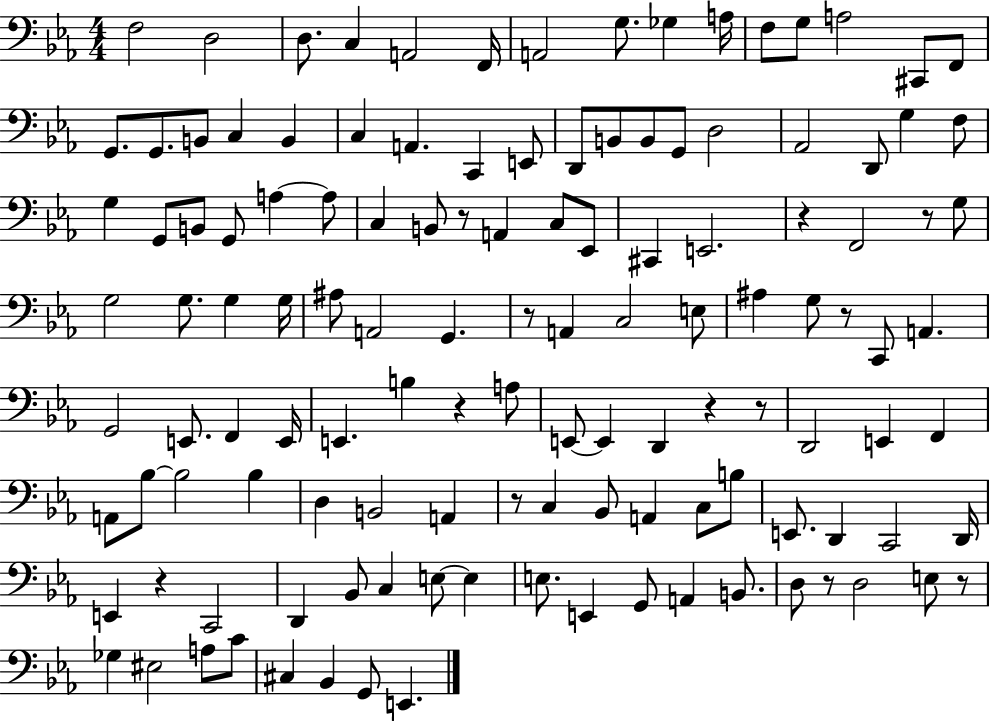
F3/h D3/h D3/e. C3/q A2/h F2/s A2/h G3/e. Gb3/q A3/s F3/e G3/e A3/h C#2/e F2/e G2/e. G2/e. B2/e C3/q B2/q C3/q A2/q. C2/q E2/e D2/e B2/e B2/e G2/e D3/h Ab2/h D2/e G3/q F3/e G3/q G2/e B2/e G2/e A3/q A3/e C3/q B2/e R/e A2/q C3/e Eb2/e C#2/q E2/h. R/q F2/h R/e G3/e G3/h G3/e. G3/q G3/s A#3/e A2/h G2/q. R/e A2/q C3/h E3/e A#3/q G3/e R/e C2/e A2/q. G2/h E2/e. F2/q E2/s E2/q. B3/q R/q A3/e E2/e E2/q D2/q R/q R/e D2/h E2/q F2/q A2/e Bb3/e Bb3/h Bb3/q D3/q B2/h A2/q R/e C3/q Bb2/e A2/q C3/e B3/e E2/e. D2/q C2/h D2/s E2/q R/q C2/h D2/q Bb2/e C3/q E3/e E3/q E3/e. E2/q G2/e A2/q B2/e. D3/e R/e D3/h E3/e R/e Gb3/q E#3/h A3/e C4/e C#3/q Bb2/q G2/e E2/q.